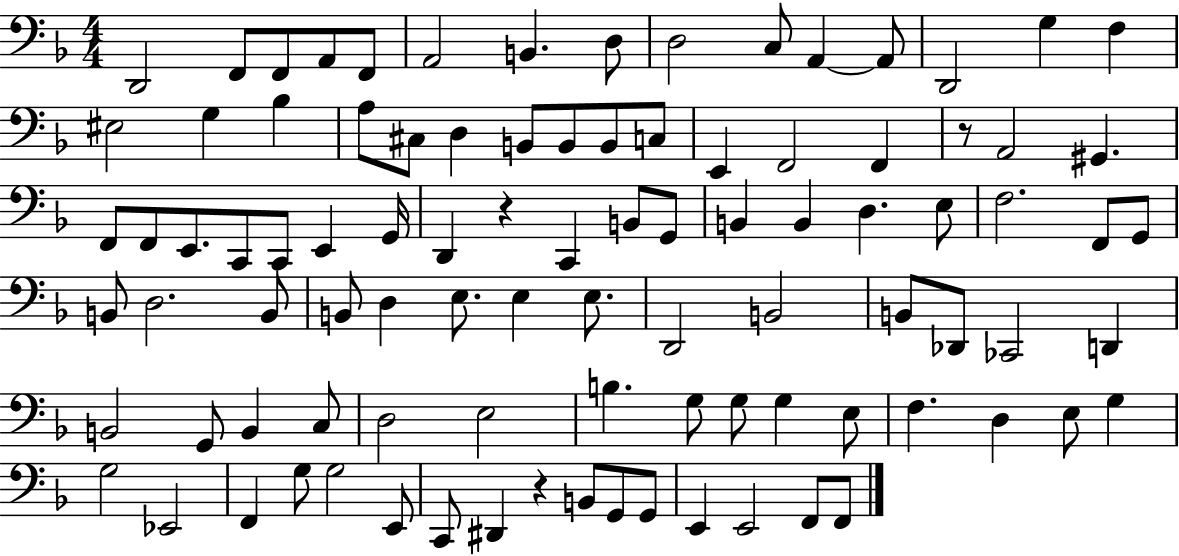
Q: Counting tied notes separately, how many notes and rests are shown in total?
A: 95